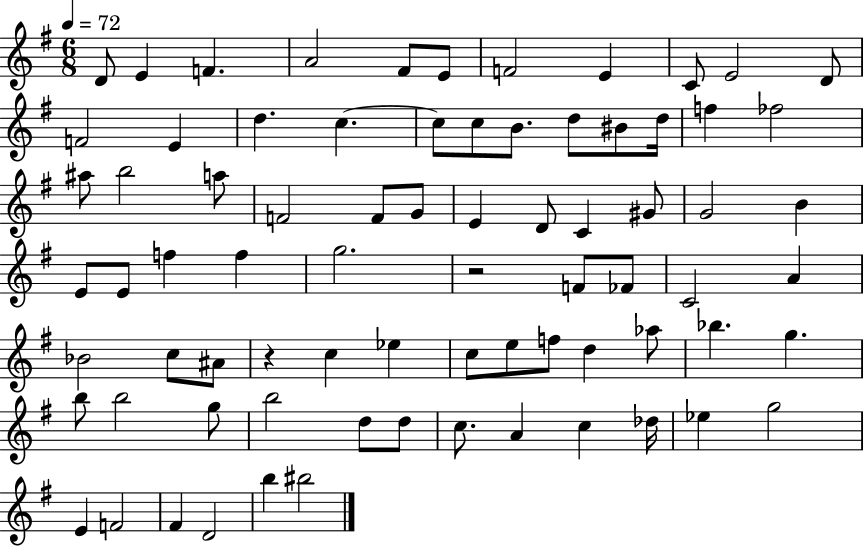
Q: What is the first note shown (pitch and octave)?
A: D4